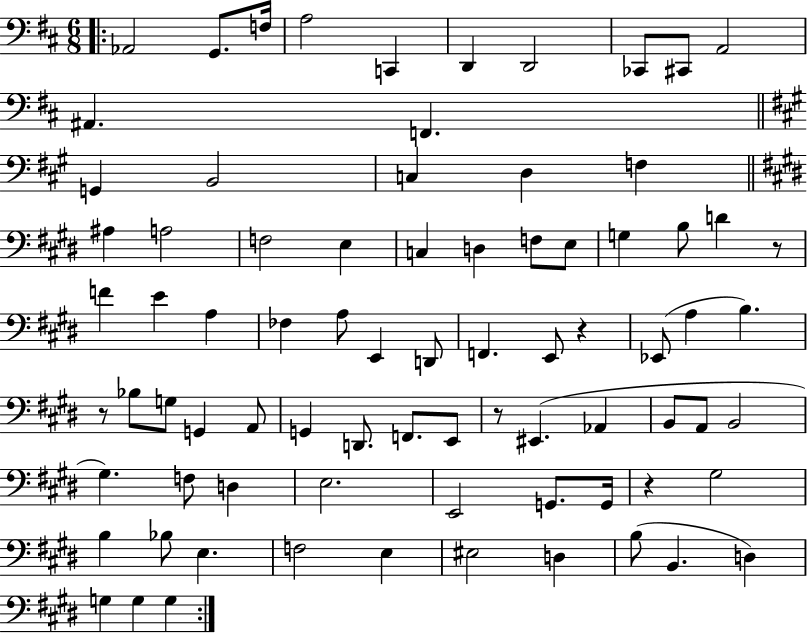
Ab2/h G2/e. F3/s A3/h C2/q D2/q D2/h Cb2/e C#2/e A2/h A#2/q. F2/q. G2/q B2/h C3/q D3/q F3/q A#3/q A3/h F3/h E3/q C3/q D3/q F3/e E3/e G3/q B3/e D4/q R/e F4/q E4/q A3/q Fb3/q A3/e E2/q D2/e F2/q. E2/e R/q Eb2/e A3/q B3/q. R/e Bb3/e G3/e G2/q A2/e G2/q D2/e. F2/e. E2/e R/e E#2/q. Ab2/q B2/e A2/e B2/h G#3/q. F3/e D3/q E3/h. E2/h G2/e. G2/s R/q G#3/h B3/q Bb3/e E3/q. F3/h E3/q E#3/h D3/q B3/e B2/q. D3/q G3/q G3/q G3/q